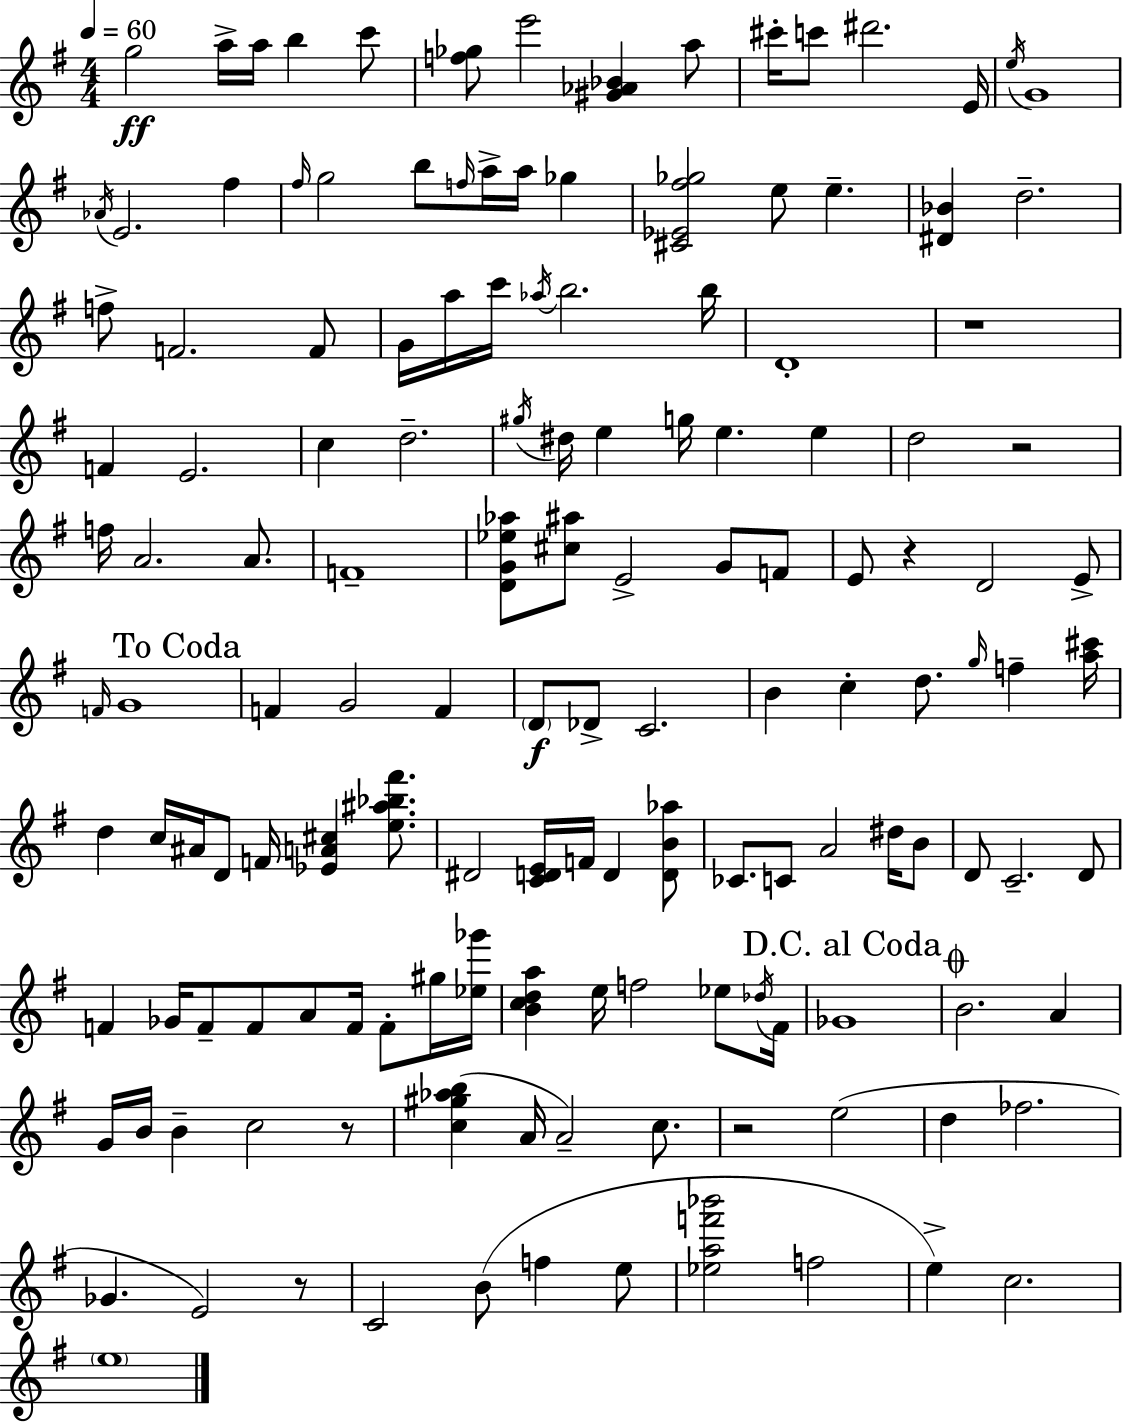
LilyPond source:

{
  \clef treble
  \numericTimeSignature
  \time 4/4
  \key g \major
  \tempo 4 = 60
  g''2\ff a''16-> a''16 b''4 c'''8 | <f'' ges''>8 e'''2 <gis' aes' bes'>4 a''8 | cis'''16-. c'''8 dis'''2. e'16 | \acciaccatura { e''16 } g'1 | \break \acciaccatura { aes'16 } e'2. fis''4 | \grace { fis''16 } g''2 b''8 \grace { f''16 } a''16-> a''16 ges''4 | <cis' ees' fis'' ges''>2 e''8 e''4.-- | <dis' bes'>4 d''2.-- | \break f''8-> f'2. f'8 | g'16 a''16 c'''16 \acciaccatura { aes''16 } b''2. b''16 | d'1-. | r1 | \break f'4 e'2. | c''4 d''2.-- | \acciaccatura { gis''16 } dis''16 e''4 g''16 e''4. e''4 | d''2 r2 | \break f''16 a'2. a'8. | f'1-- | <d' g' ees'' aes''>8 <cis'' ais''>8 e'2-> g'8 f'8 | e'8 r4 d'2 e'8-> | \break \grace { f'16 } g'1 | \once \override Score.RehearsalMark.break-visibility = #begin-of-line-invisible \once \override Score.RehearsalMark.self-alignment-X = #RIGHT \mark "To Coda" f'4 g'2 f'4 | \parenthesize d'8\f des'8-> c'2. | b'4 c''4-. d''8. \grace { g''16 } f''4-- <a'' cis'''>16 | \break d''4 c''16 ais'16 d'8 f'16 <ees' a' cis''>4 <e'' ais'' bes'' fis'''>8. | dis'2 <c' d' e'>16 f'16 d'4 <d' b' aes''>8 | ces'8. c'8 a'2 dis''16 b'8 | d'8 c'2.-- d'8 | \break f'4 ges'16 f'8-- f'8 a'8 f'16 f'8-. gis''16 <ees'' ges'''>16 | <b' c'' d'' a''>4 e''16 f''2 ees''8 \acciaccatura { des''16 } fis'16 | ges'1 | \once \override Score.RehearsalMark.break-visibility = #begin-of-line-invisible \once \override Score.RehearsalMark.self-alignment-X = #RIGHT \mark "D.C. al Coda" <>^\markup { \musicglyph "scripts.coda" } b'2. a'4 | \break g'16 b'16 b'4-- c''2 r8 | <c'' gis'' aes'' b''>4( a'16 a'2--) c''8. | r2 e''2( | d''4 fes''2. | \break ges'4. e'2) r8 | c'2 b'8( f''4 e''8 | <ees'' a'' f''' bes'''>2 f''2 | e''4->) c''2. | \break \parenthesize e''1 | \bar "|."
}